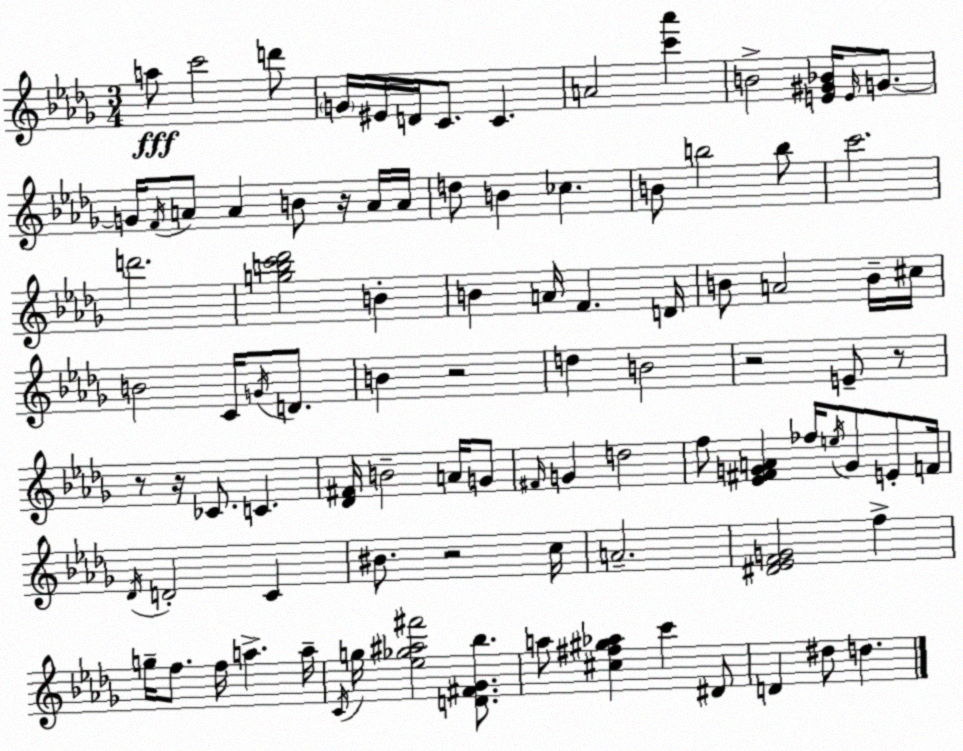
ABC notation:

X:1
T:
M:3/4
L:1/8
K:Bbm
!fff!=a c'4 =d' | =G/2 ^E/2 =D/2 C3/2 C3 | =A4 [c'_a']2 | !accent!=B4 [=E^G_B]/2 {=E/2} =G3/2- |
=G/2 {/F/2} =A =A2 =B z/2 =A/2 =A/2 | =d =B2 _c3 | =B =b4 =b | c'6 |
=d'6 | [=g=bc'd']4 .=B2 | =B2 =A/2 F3 =D/2 | =B =A4 !tenuto!=B/2 ^c/2 |
=B4 C/2 {/=G/2} =D3/2 | =B2 z4 | =d2 =B4 | z4 !tenuto!=E z |
z z/2 _C3/2 =C3 | [D^F]/2 !tenuto!=B4 =A/2 =G | {^F/2} =G2 =d4 | f [E^F=G=A]2 _f/2 {/=e/2} =G .=E =F/2 |
{/D/2} .=D4 C2 | ^B3/2 z4 c/2 | !tenuto!=A6 | [^DEF=G]4 !accent!f2 |
!tenuto!=g/2 f3/2 f/2 !accent!=a3 !tenuto!=a/2 | {/C/2} =g/2 [e_g^a^f']4 [=D^F_Gb]3/2 | =a [^c^f^g_a]2 =c'2 ^D | =D2 ^d =d3 |]